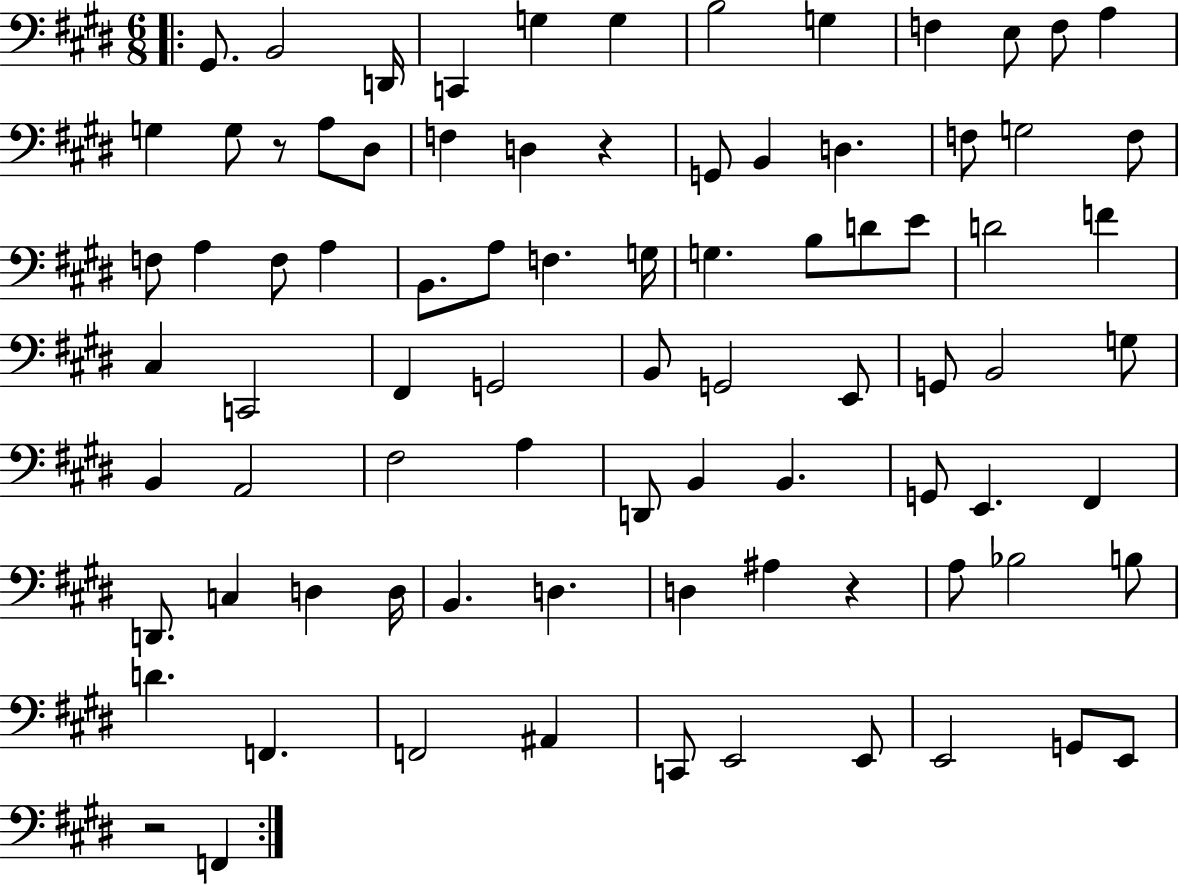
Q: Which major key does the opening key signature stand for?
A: E major